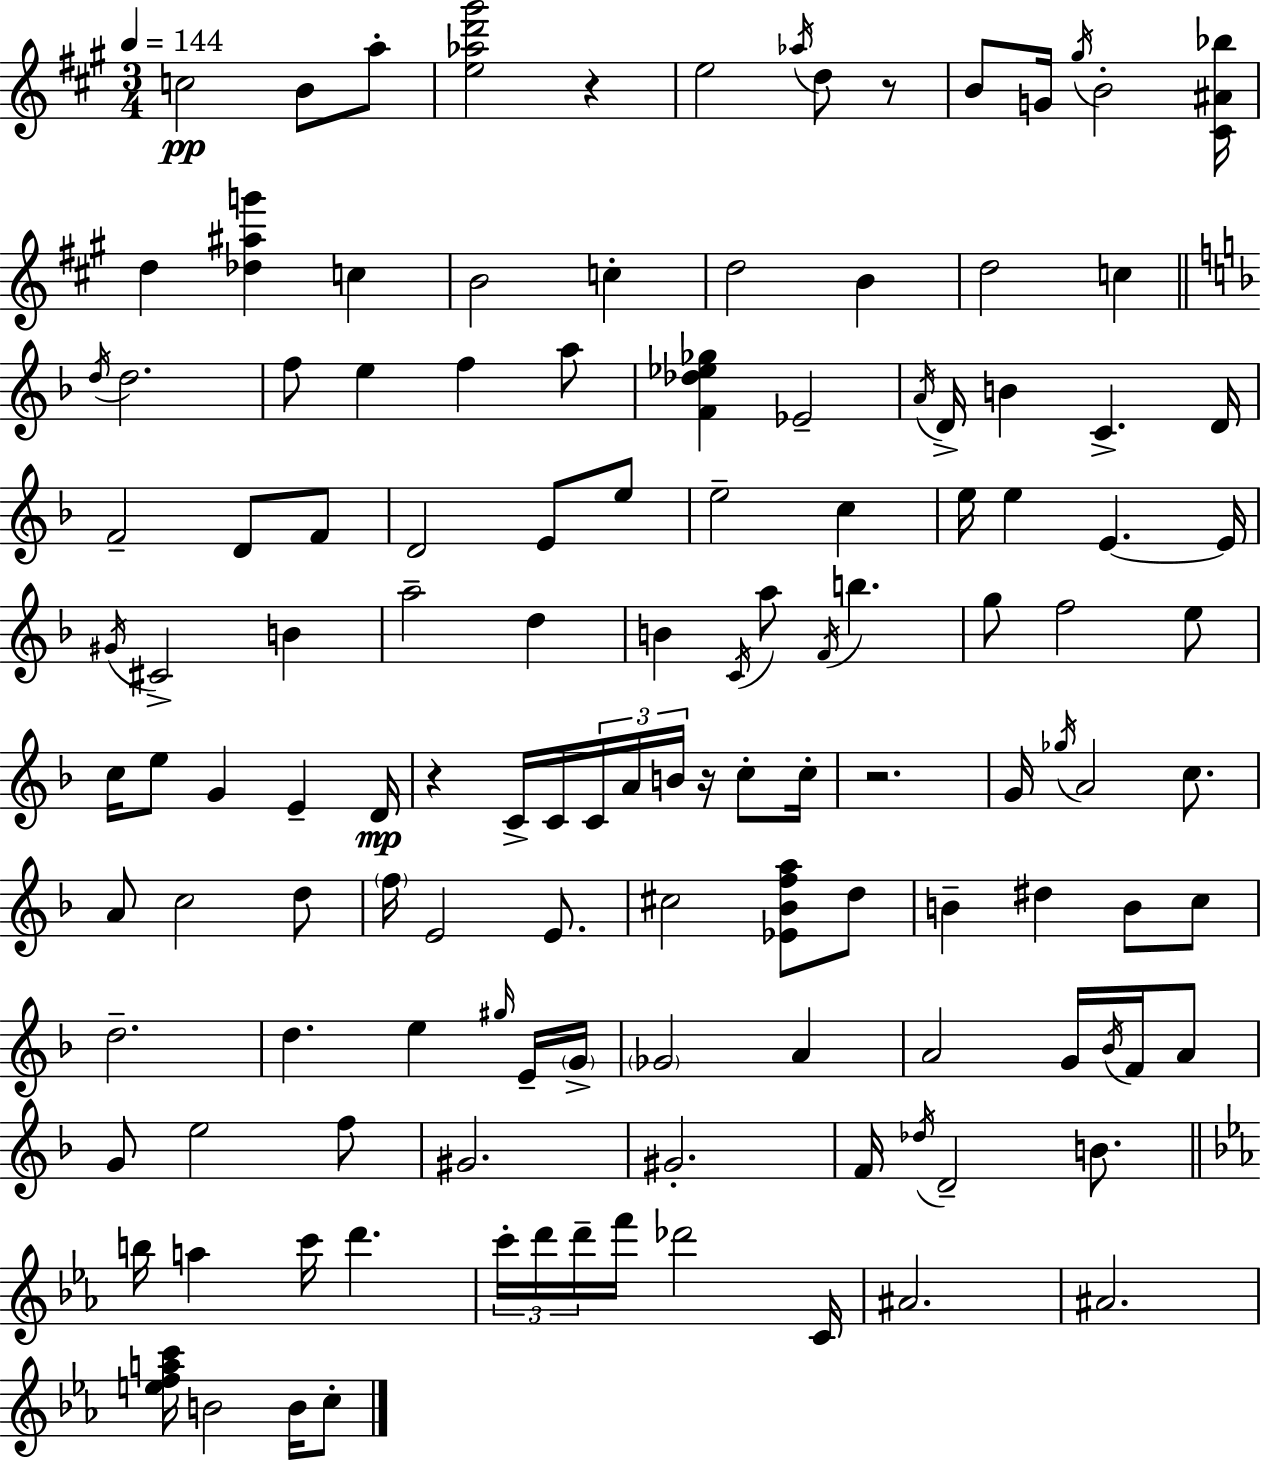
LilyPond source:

{
  \clef treble
  \numericTimeSignature
  \time 3/4
  \key a \major
  \tempo 4 = 144
  c''2\pp b'8 a''8-. | <e'' aes'' d''' gis'''>2 r4 | e''2 \acciaccatura { aes''16 } d''8 r8 | b'8 g'16 \acciaccatura { gis''16 } b'2-. <cis' ais' bes''>16 | \break d''4 <des'' ais'' g'''>4 c''4 | b'2 c''4-. | d''2 b'4 | d''2 c''4 | \break \bar "||" \break \key f \major \acciaccatura { d''16 } d''2. | f''8 e''4 f''4 a''8 | <f' des'' ees'' ges''>4 ees'2-- | \acciaccatura { a'16 } d'16-> b'4 c'4.-> d'16 | \break f'2-- d'8 f'8 | d'2 e'8 e''8 | e''2-- c''4 | e''16 e''4 e'4.~ e'16 | \break \acciaccatura { gis'16 } cis'2-> b'4 | a''2-- d''4 | b'4 \acciaccatura { c'16 } a''8 \acciaccatura { f'16 } b''4. | g''8 f''2 e''8 | \break c''16 e''8 g'4 e'4-- d'16\mp | r4 c'16-> c'16 \tuplet 3/2 { c'16 a'16 b'16 } r16 c''8-. c''16-. | r2. | g'16 \acciaccatura { ges''16 } a'2 c''8. | \break a'8 c''2 d''8 | \parenthesize f''16 e'2 e'8. | cis''2 <ees' bes' f'' a''>8 d''8 | b'4-- dis''4 b'8 c''8 | \break d''2.-- | d''4. e''4 \grace { gis''16 } e'16-- \parenthesize g'16-> | \parenthesize ges'2 a'4 | a'2 g'16 \acciaccatura { bes'16 } f'16 a'8 | \break g'8 e''2 f''8 | gis'2. | gis'2.-. | f'16 \acciaccatura { des''16 } d'2-- b'8. | \break \bar "||" \break \key ees \major b''16 a''4 c'''16 d'''4. | \tuplet 3/2 { c'''16-. d'''16 d'''16-- } f'''16 des'''2 c'16 | ais'2. | ais'2. | \break <e'' f'' a'' c'''>16 b'2 b'16 c''8-. | \bar "|."
}